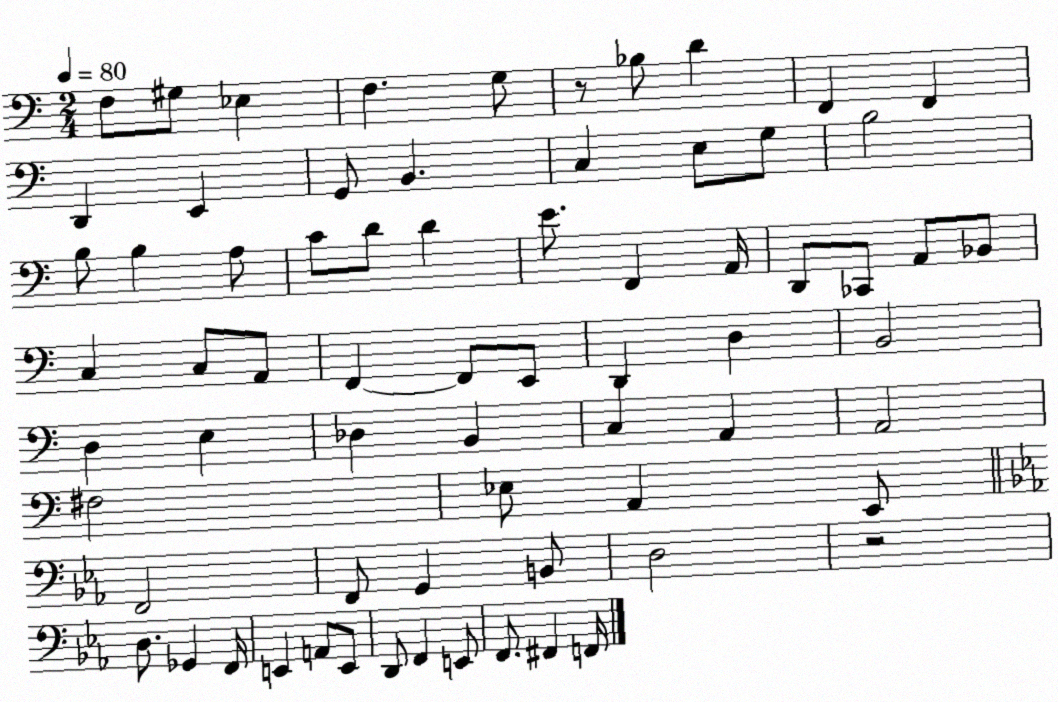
X:1
T:
M:2/4
L:1/8
Q:1/4=80
K:C clef=bass
F, ^G, _E,2 | F,3 G, | z _B, D2 | F,,2 F,,2 |
D,,2 E,,2 | G,, B,,3 | C,2 E, G, | B,4 |
B, B,2 A, | C D D2 | E3/2 F,,2 A,,/2 | D,, _C,, A,, _B,, |
C,2 C, A,, | F,,2- F,, E,, | D,,2 D,2 | B,,4 |
D,2 E,2 | _D,2 B,,2 | C,2 A,,2 | A,,4 |
^F,4 | _E, A,,2 =E,, ||
K:Eb clef=bass
F,,4 | F,, G,,2 =B,, | D,4 | z4 |
D,3/2 _G,,2 F,,/2 | =E,,2 =A,, =E,, | D,, F,,2 =E,, | F,,3/2 ^F,,2 =F,,/2 |]